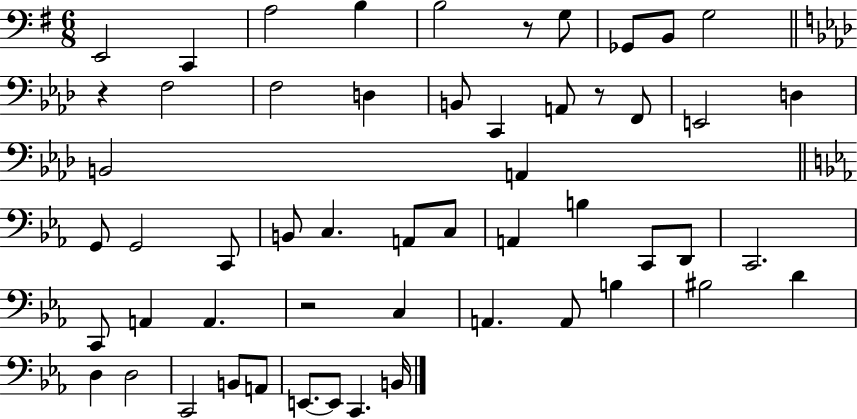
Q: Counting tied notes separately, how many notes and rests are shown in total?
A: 54